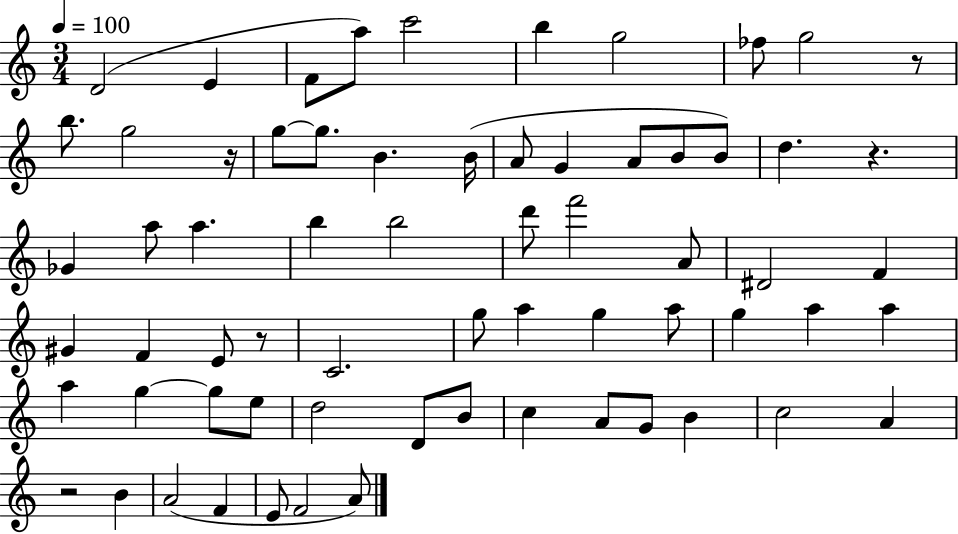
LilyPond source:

{
  \clef treble
  \numericTimeSignature
  \time 3/4
  \key c \major
  \tempo 4 = 100
  d'2( e'4 | f'8 a''8) c'''2 | b''4 g''2 | fes''8 g''2 r8 | \break b''8. g''2 r16 | g''8~ g''8. b'4. b'16( | a'8 g'4 a'8 b'8 b'8) | d''4. r4. | \break ges'4 a''8 a''4. | b''4 b''2 | d'''8 f'''2 a'8 | dis'2 f'4 | \break gis'4 f'4 e'8 r8 | c'2. | g''8 a''4 g''4 a''8 | g''4 a''4 a''4 | \break a''4 g''4~ g''8 e''8 | d''2 d'8 b'8 | c''4 a'8 g'8 b'4 | c''2 a'4 | \break r2 b'4 | a'2( f'4 | e'8 f'2 a'8) | \bar "|."
}